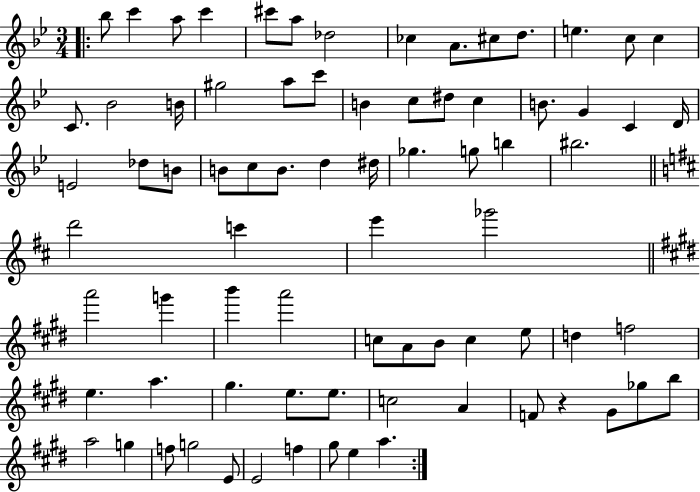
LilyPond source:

{
  \clef treble
  \numericTimeSignature
  \time 3/4
  \key bes \major
  \repeat volta 2 { \bar ".|:" bes''8 c'''4 a''8 c'''4 | cis'''8 a''8 des''2 | ces''4 a'8. cis''8 d''8. | e''4. c''8 c''4 | \break c'8. bes'2 b'16 | gis''2 a''8 c'''8 | b'4 c''8 dis''8 c''4 | b'8. g'4 c'4 d'16 | \break e'2 des''8 b'8 | b'8 c''8 b'8. d''4 dis''16 | ges''4. g''8 b''4 | bis''2. | \break \bar "||" \break \key d \major d'''2 c'''4 | e'''4 ges'''2 | \bar "||" \break \key e \major a'''2 g'''4 | b'''4 a'''2 | c''8 a'8 b'8 c''4 e''8 | d''4 f''2 | \break e''4. a''4. | gis''4. e''8. e''8. | c''2 a'4 | f'8 r4 gis'8 ges''8 b''8 | \break a''2 g''4 | f''8 g''2 e'8 | e'2 f''4 | gis''8 e''4 a''4. | \break }
}